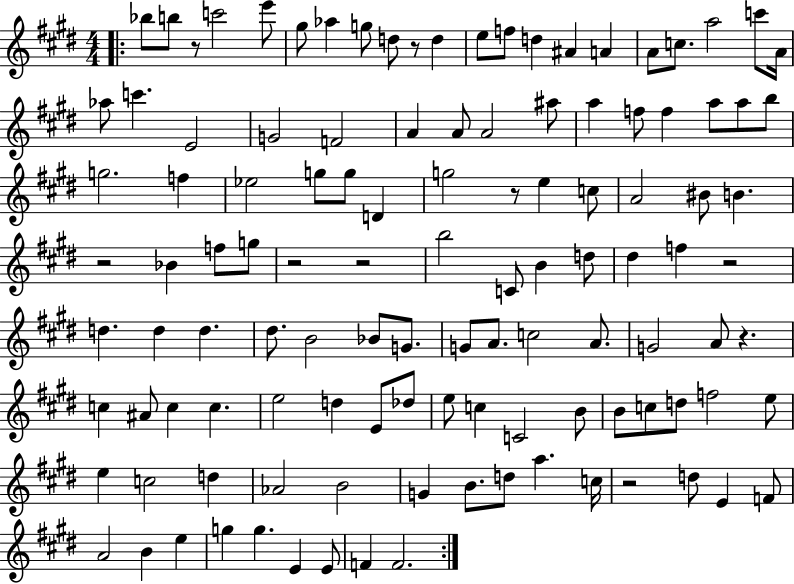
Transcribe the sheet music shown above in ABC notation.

X:1
T:
M:4/4
L:1/8
K:E
|: _b =b z =c'4 e' | g _a2 =g =d z =d2 | e =f =d2 ^A2 =A2 | A =c3/2 a4 =c' A/2 |
_a =c'3 E4 | =G4 =F4 | A2 A A4 ^a | a2 =f =f2 a a b |
=g6 =f2 | _e4 =g =g =D2 | =g4 z e2 =c | A4 ^B =B3 |
z4 _B2 =f =g | z4 z4 | b4 =C B2 =d | d2 =f2 z4 |
=d3 =d2 =d3 | d3/2 B4 _B =G3/2 | =G A3/2 =c4 A3/2 | =G4 A z3 |
=c2 ^A =c2 =c3 | e4 =d2 E _d | e =c2 =C4 B | B =c =d =f4 e |
e2 =c4 =d2 | _A4 B4 | =G2 B3/2 =d a3 =c/2 | z4 =d E2 =F |
A4 B2 e2 | =g2 =g3 E2 E | =F2 =F6 :|